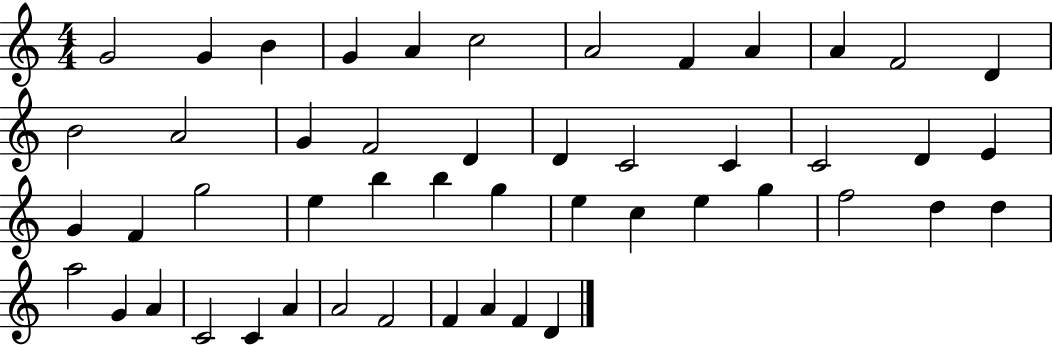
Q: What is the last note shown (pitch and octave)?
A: D4